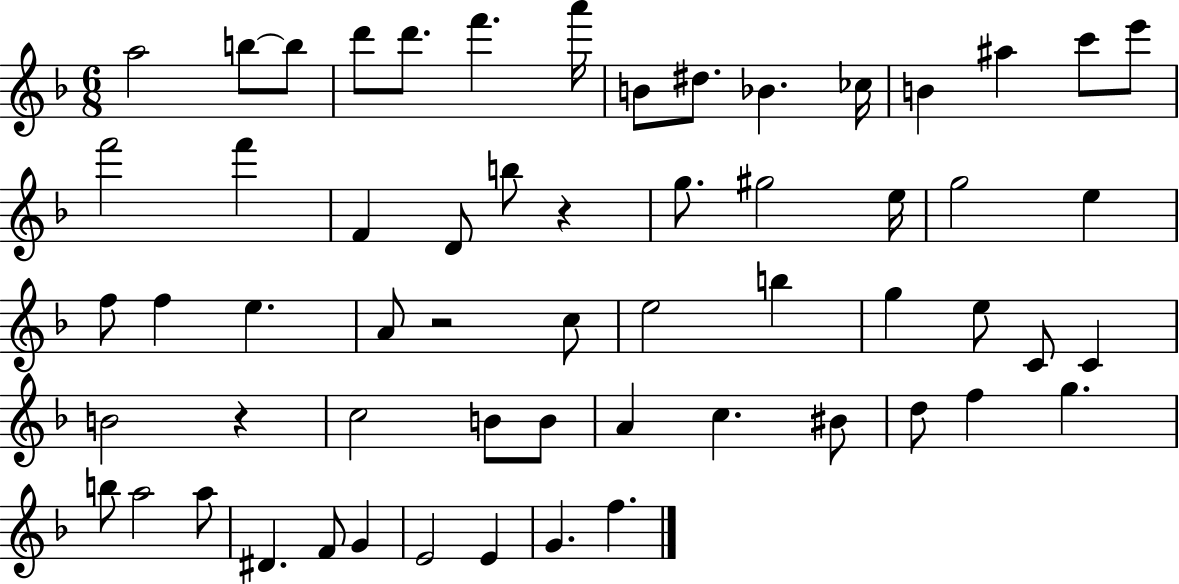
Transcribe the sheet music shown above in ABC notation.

X:1
T:
M:6/8
L:1/8
K:F
a4 =b- =b | d' d'3/2 f'3 a'/2 | =B ^d3/2 _B3 _c/2 | =B2 ^a2 c' e' |
f'4 f'2 | F2 D =b z2 | g3/2 ^g4 e/2 | g4 e2 |
f f2 e3 | A z4 c | e4 =b2 | g2 e C C2 |
=B4 z2 | c4 =B =B | A2 c3 ^B | d f2 g3 |
=b a4 a | ^D3 F G2 | E4 E2 | G3 f3 |]